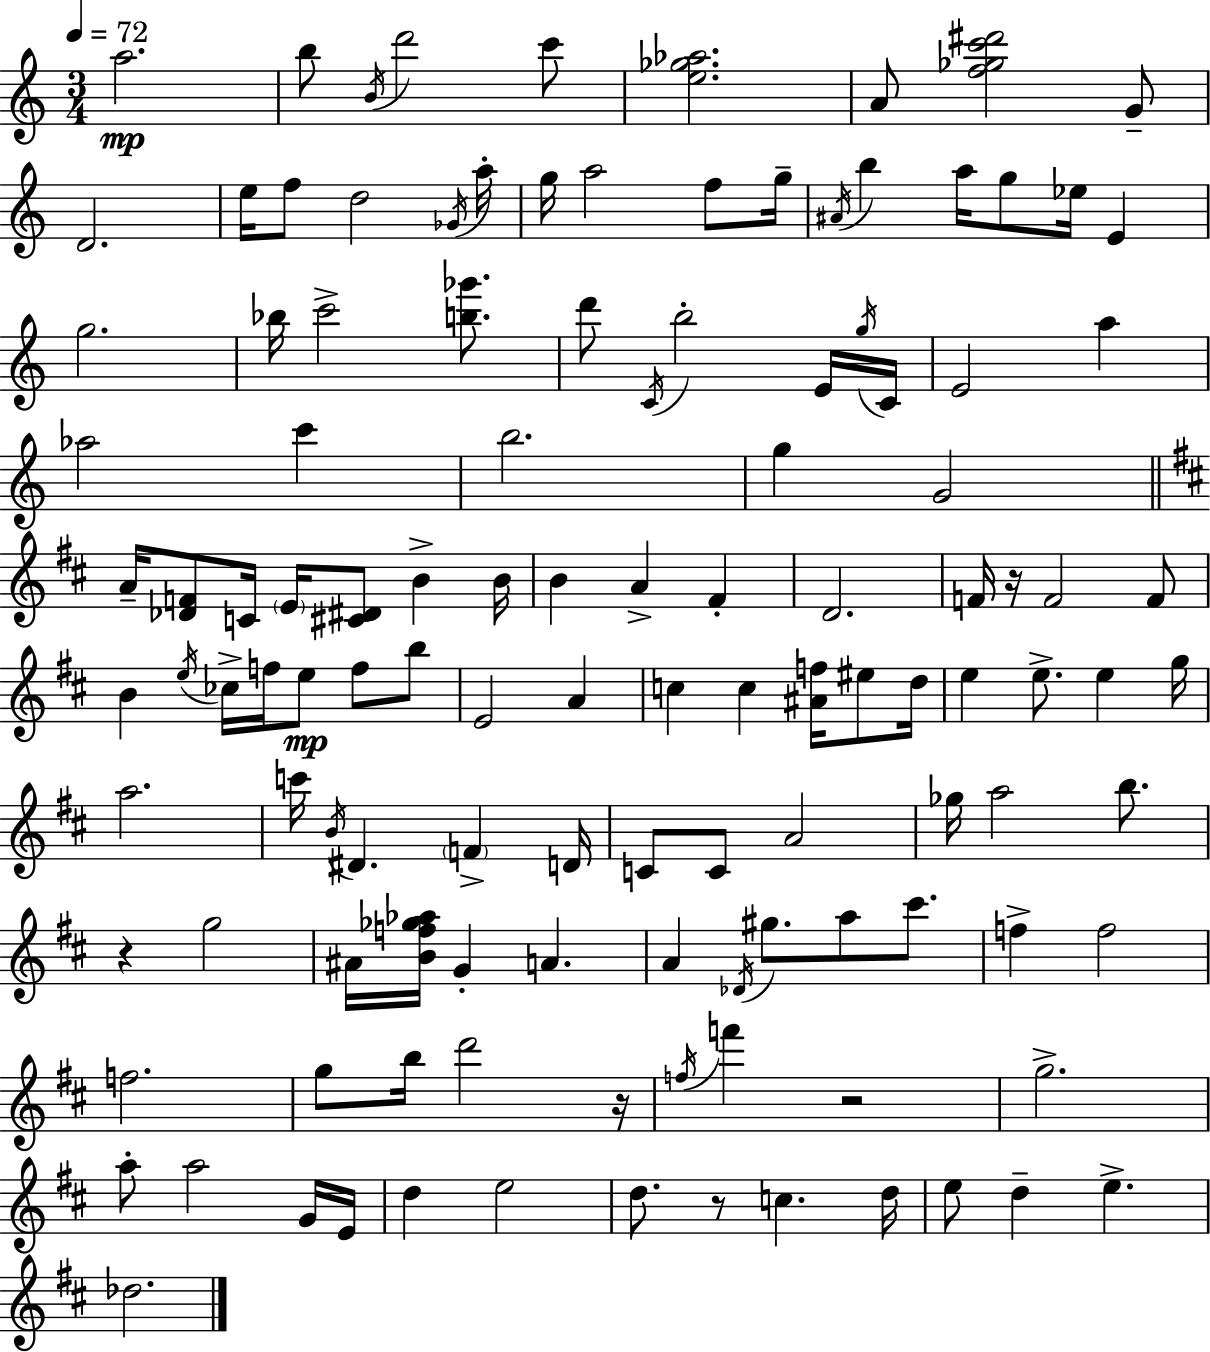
A5/h. B5/e {B4/s} D6/h C6/e [E5,Gb5,Ab5]/h. A4/e [F5,Gb5,C6,D#6]/h G4/e D4/h. E5/s F5/e D5/h {Gb4/s} A5/s G5/s A5/h F5/e G5/s {A#4/s} B5/q A5/s G5/e Eb5/s E4/q G5/h. Bb5/s C6/h [B5,Gb6]/e. D6/e {C4/s} B5/h E4/s {G5/s} C4/s E4/h A5/q Ab5/h C6/q B5/h. G5/q G4/h A4/s [Db4,F4]/e C4/s E4/s [C#4,D#4]/e B4/q B4/s B4/q A4/q F#4/q D4/h. F4/s R/s F4/h F4/e B4/q {E5/s} Cb5/s F5/s E5/e F5/e B5/e E4/h A4/q C5/q C5/q [A#4,F5]/s E#5/e D5/s E5/q E5/e. E5/q G5/s A5/h. C6/s {B4/s} D#4/q. F4/q D4/s C4/e C4/e A4/h Gb5/s A5/h B5/e. R/q G5/h A#4/s [B4,F5,Gb5,Ab5]/s G4/q A4/q. A4/q {Db4/s} G#5/e. A5/e C#6/e. F5/q F5/h F5/h. G5/e B5/s D6/h R/s {F5/s} F6/q R/h G5/h. A5/e A5/h G4/s E4/s D5/q E5/h D5/e. R/e C5/q. D5/s E5/e D5/q E5/q. Db5/h.